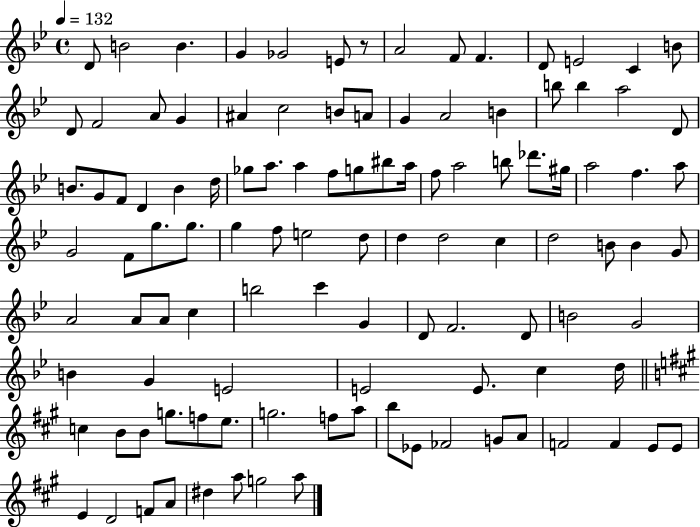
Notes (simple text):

D4/e B4/h B4/q. G4/q Gb4/h E4/e R/e A4/h F4/e F4/q. D4/e E4/h C4/q B4/e D4/e F4/h A4/e G4/q A#4/q C5/h B4/e A4/e G4/q A4/h B4/q B5/e B5/q A5/h D4/e B4/e. G4/e F4/e D4/q B4/q D5/s Gb5/e A5/e. A5/q F5/e G5/e B#5/e A5/s F5/e A5/h B5/e Db6/e. G#5/s A5/h F5/q. A5/e G4/h F4/e G5/e. G5/e. G5/q F5/e E5/h D5/e D5/q D5/h C5/q D5/h B4/e B4/q G4/e A4/h A4/e A4/e C5/q B5/h C6/q G4/q D4/e F4/h. D4/e B4/h G4/h B4/q G4/q E4/h E4/h E4/e. C5/q D5/s C5/q B4/e B4/e G5/e. F5/e E5/e. G5/h. F5/e A5/e B5/e Eb4/e Fb4/h G4/e A4/e F4/h F4/q E4/e E4/e E4/q D4/h F4/e A4/e D#5/q A5/e G5/h A5/e